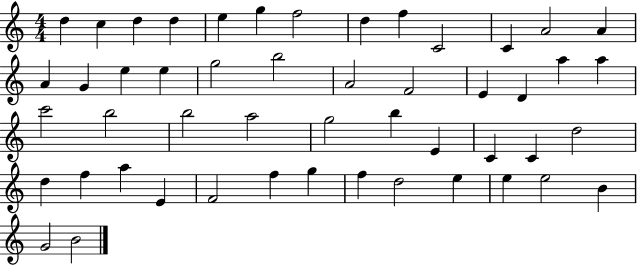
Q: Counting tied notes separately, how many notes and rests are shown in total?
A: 50